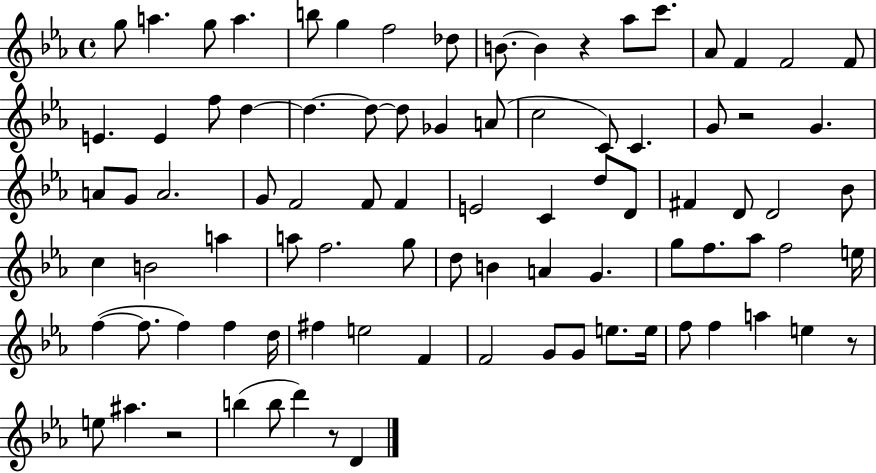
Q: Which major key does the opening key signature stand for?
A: Eb major